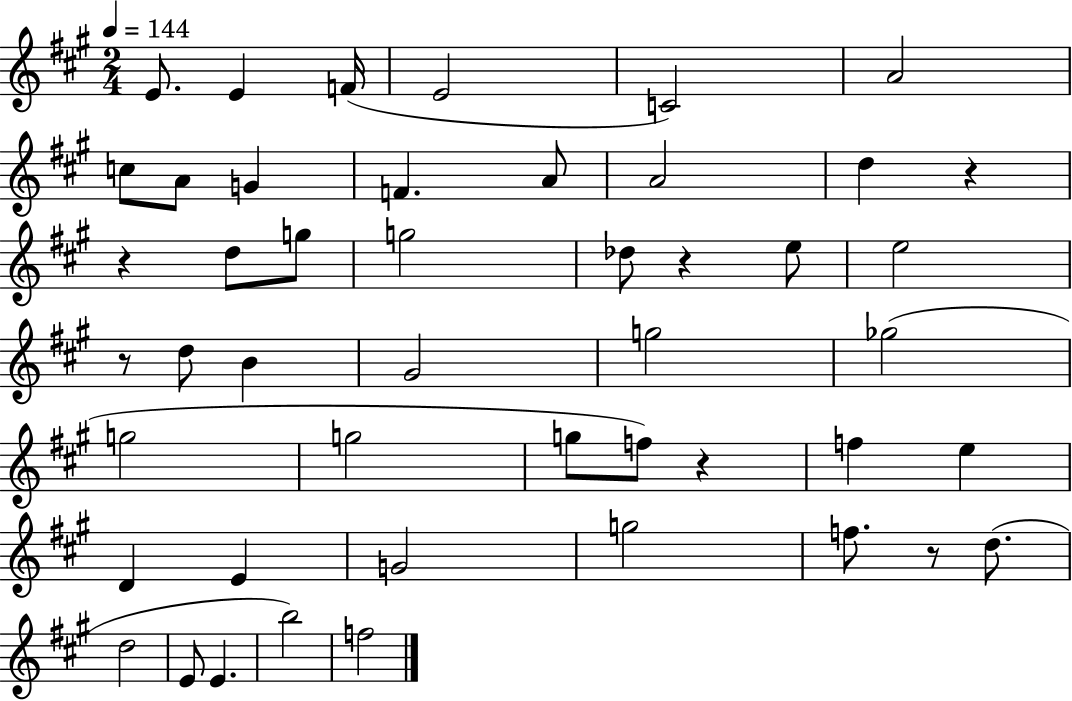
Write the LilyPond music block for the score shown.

{
  \clef treble
  \numericTimeSignature
  \time 2/4
  \key a \major
  \tempo 4 = 144
  e'8. e'4 f'16( | e'2 | c'2) | a'2 | \break c''8 a'8 g'4 | f'4. a'8 | a'2 | d''4 r4 | \break r4 d''8 g''8 | g''2 | des''8 r4 e''8 | e''2 | \break r8 d''8 b'4 | gis'2 | g''2 | ges''2( | \break g''2 | g''2 | g''8 f''8) r4 | f''4 e''4 | \break d'4 e'4 | g'2 | g''2 | f''8. r8 d''8.( | \break d''2 | e'8 e'4. | b''2) | f''2 | \break \bar "|."
}